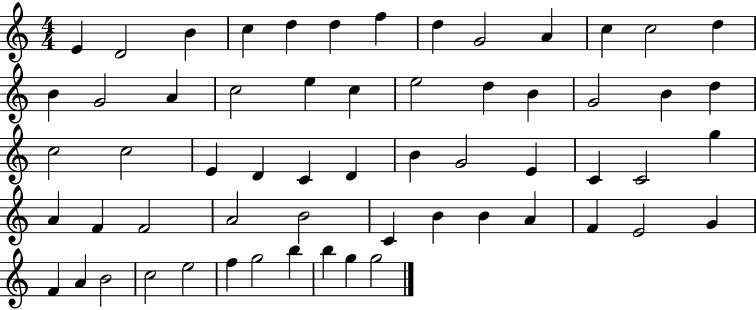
E4/q D4/h B4/q C5/q D5/q D5/q F5/q D5/q G4/h A4/q C5/q C5/h D5/q B4/q G4/h A4/q C5/h E5/q C5/q E5/h D5/q B4/q G4/h B4/q D5/q C5/h C5/h E4/q D4/q C4/q D4/q B4/q G4/h E4/q C4/q C4/h G5/q A4/q F4/q F4/h A4/h B4/h C4/q B4/q B4/q A4/q F4/q E4/h G4/q F4/q A4/q B4/h C5/h E5/h F5/q G5/h B5/q B5/q G5/q G5/h